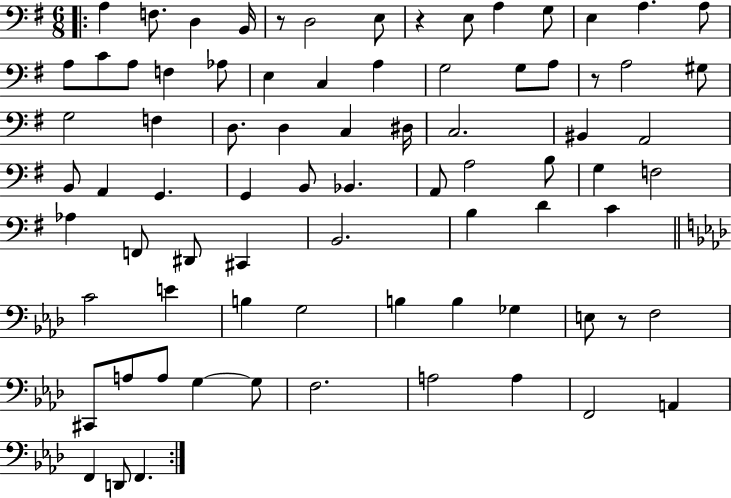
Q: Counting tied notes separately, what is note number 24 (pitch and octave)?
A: A3